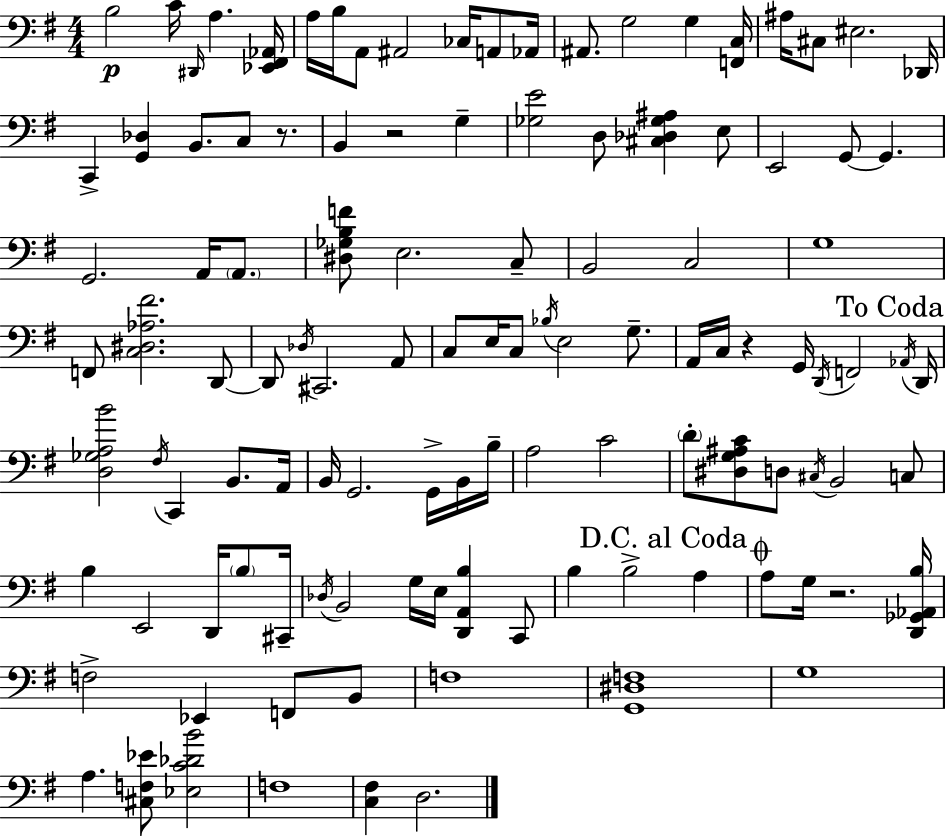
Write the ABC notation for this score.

X:1
T:
M:4/4
L:1/8
K:G clef=bass
!p!B,4 C/2 {^D,,/2} A,3 [_E,,F,,_A,,]/2 | A,/2 B,/2 A,, ^A,,4 _C,/2 =A,, _A,,/2 | ^A,,3/2 G,4 G,2 [=F,,C,]/2 | ^A,/2 ^C, ^E,6 _D,,/2 |
!accent!C,,2 [G,,_D,]2 B,,3/2 C, z3/2 | B,,2 z4 !tenuto!G,2 | [_G,E]4 D, [^C,_D,_G,^A,]2 E, | E,,4 G,,- G,,3 |
G,,6 A,,/2 A,,3/2 | [^D,_G,B,=F] E,6 !tenuto!C, | B,,4 C,4 | G,8 |
=F,, [C,^D,_A,^F]6 =D,,- | D,, {/_D,/2} ^C,,6 A,, | C, E,/2 C, {/_B,/2} E,4 !tenuto!G,3/2 | A,,/2 C,/2 z2 G,,/2 {/D,,/2} =F,,4 {/_A,,/2} D,,/2 "^To Coda"|
[D,_G,A,B]4 {/F,/2} C,,2 B,,3/2 A,,/2 | B,,/2 G,,6 !accent!G,,/2 B,,/2 !tenuto!B,/2 | A,4 C4 | .D [^D,G,^A,C] =D, {/^C,/2} B,,4 =C, |
B,2 E,,4 D,,/2 B, !tenuto!^C,,/2 | {/_D,/2} B,,4 G,/2 E,/2 [=D,,A,,B,]2 C,, | B,2 !accent!B,4 A,2 "^D.C. al Coda"| !coda!A, G,/2 z6 [D,,_G,,_A,,B,]/2 |
!accent!=F,4 _E,,2 =F,, B,, | =F,8 | [G,,^D,=F,]8 | G,8 |
A,3 [^C,=F,_E] [_E,=C_DB]4 | =F,8 | [C,F,]2 D,6 |]